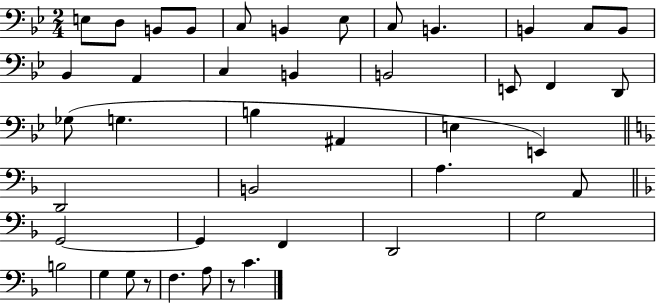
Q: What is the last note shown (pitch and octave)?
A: C4